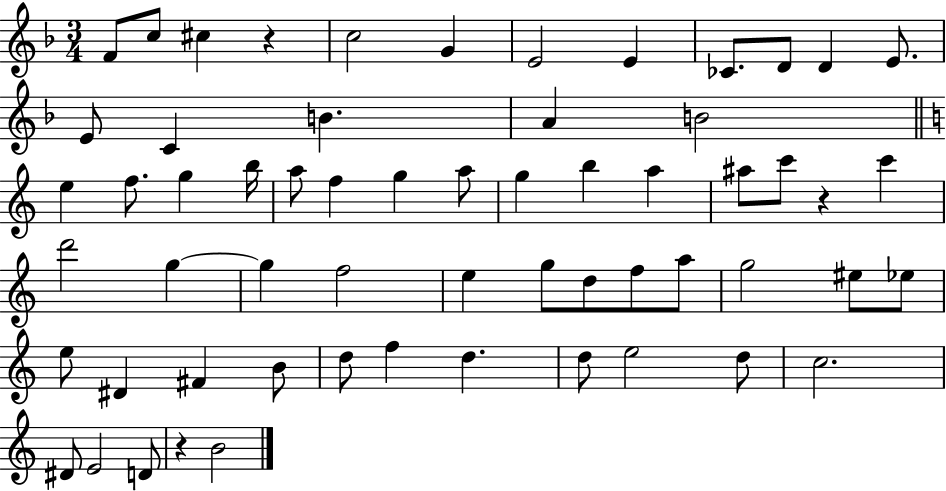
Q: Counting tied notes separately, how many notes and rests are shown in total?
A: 60